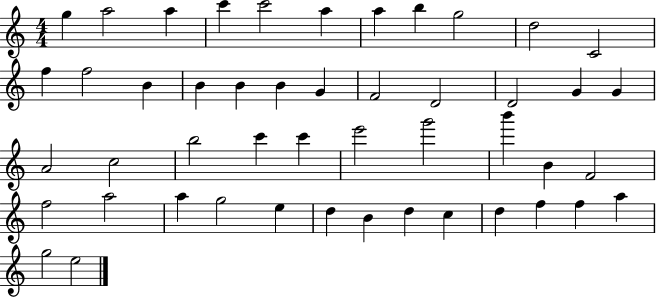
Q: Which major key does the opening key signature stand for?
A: C major